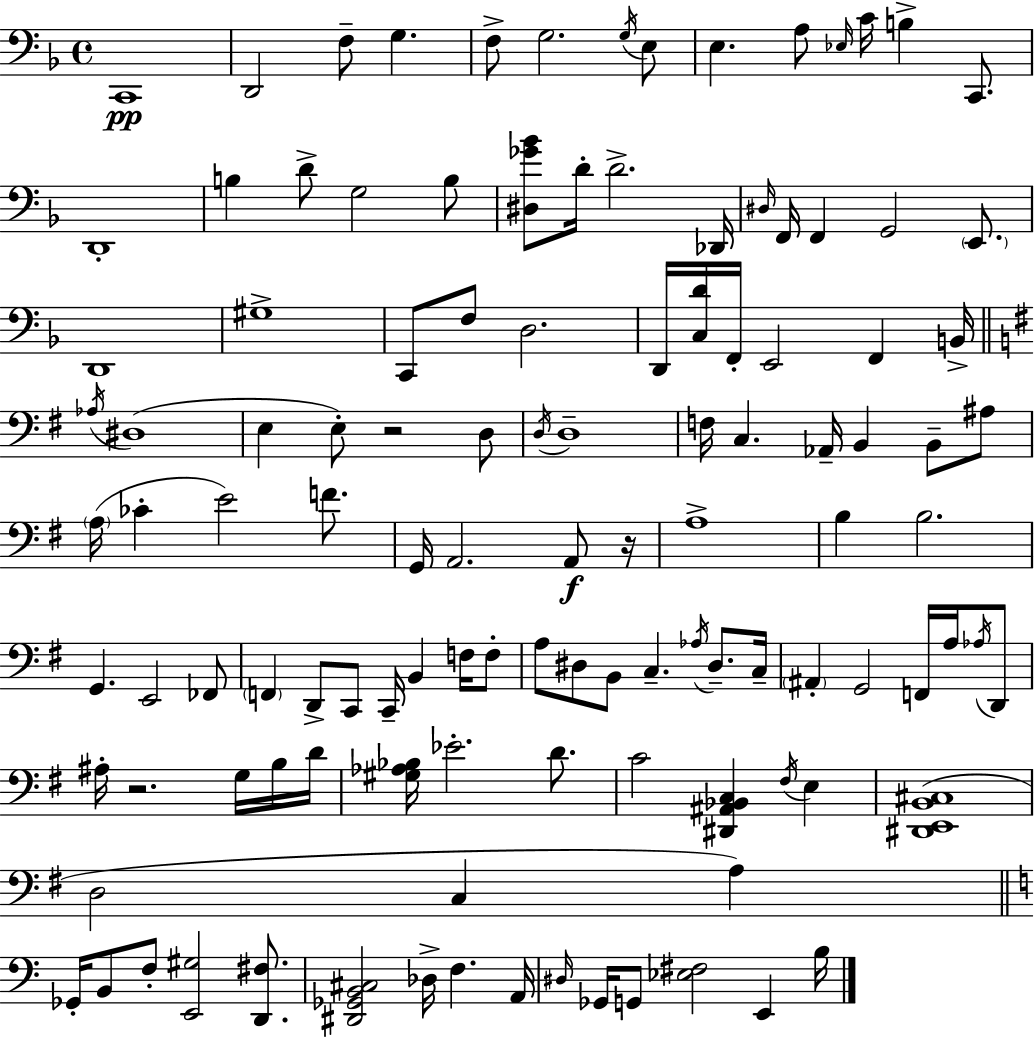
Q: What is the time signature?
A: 4/4